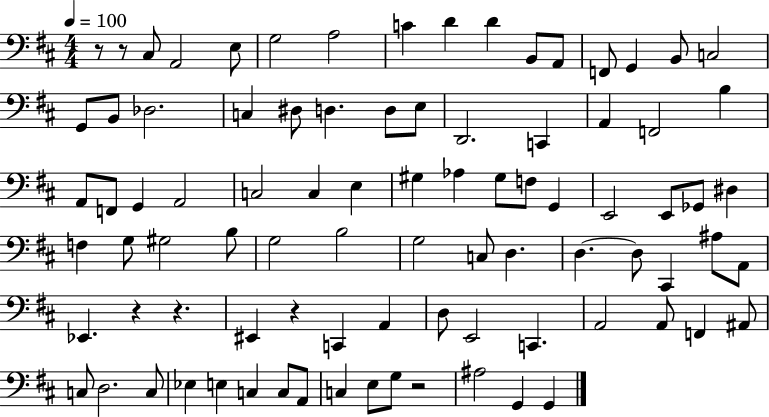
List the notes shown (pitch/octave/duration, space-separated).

R/e R/e C#3/e A2/h E3/e G3/h A3/h C4/q D4/q D4/q B2/e A2/e F2/e G2/q B2/e C3/h G2/e B2/e Db3/h. C3/q D#3/e D3/q. D3/e E3/e D2/h. C2/q A2/q F2/h B3/q A2/e F2/e G2/q A2/h C3/h C3/q E3/q G#3/q Ab3/q G#3/e F3/e G2/q E2/h E2/e Gb2/e D#3/q F3/q G3/e G#3/h B3/e G3/h B3/h G3/h C3/e D3/q. D3/q. D3/e C#2/q A#3/e A2/e Eb2/q. R/q R/q. E#2/q R/q C2/q A2/q D3/e E2/h C2/q. A2/h A2/e F2/q A#2/e C3/e D3/h. C3/e Eb3/q E3/q C3/q C3/e A2/e C3/q E3/e G3/e R/h A#3/h G2/q G2/q